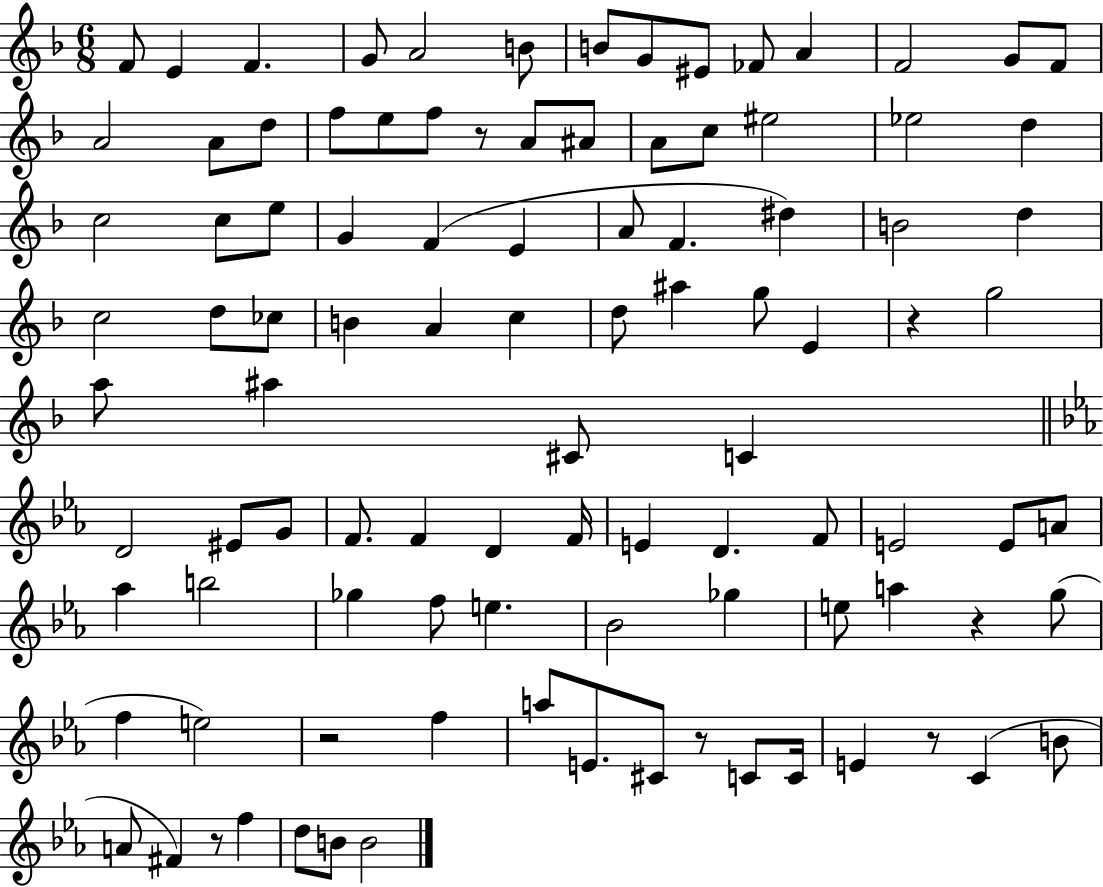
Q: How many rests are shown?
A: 7